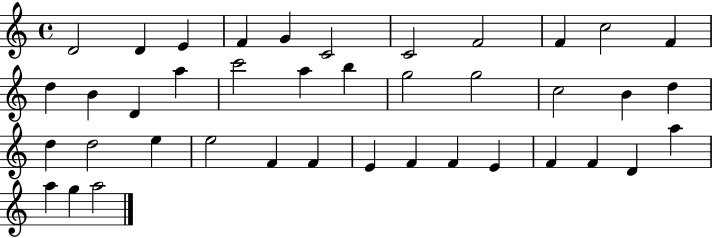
D4/h D4/q E4/q F4/q G4/q C4/h C4/h F4/h F4/q C5/h F4/q D5/q B4/q D4/q A5/q C6/h A5/q B5/q G5/h G5/h C5/h B4/q D5/q D5/q D5/h E5/q E5/h F4/q F4/q E4/q F4/q F4/q E4/q F4/q F4/q D4/q A5/q A5/q G5/q A5/h